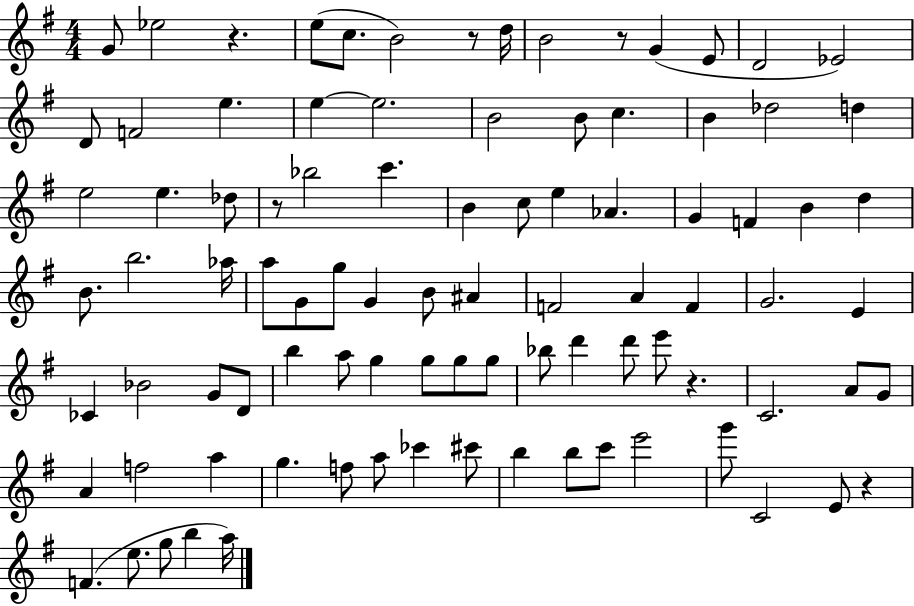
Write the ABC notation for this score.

X:1
T:
M:4/4
L:1/8
K:G
G _e4 z3 | (e c3/2 B4) z d/2 | B4 z (G2 E | D4 _E4) |
D =F4 e3 | e2- e6 | B4 B c3 | B2 _d4 =d2 |
e4 e3 _d | z _b4 c'3 | B2 c e2 _A3 | G2 =F2 B2 d2 |
B3/2 b6 _a/2 | a G g G2 B ^A2 | =F4 A2 =F2 | G6 E2 |
_C2 _B4 G D | b2 a g2 g g g | _b d'2 d' e' z3 | C6 A G |
A2 =f4 a2 | g3 =f a _c'2 ^c' | b2 b c' e'4 | g' C4 E z2 |
(=F3 e3/2 g b2 a/2) |]